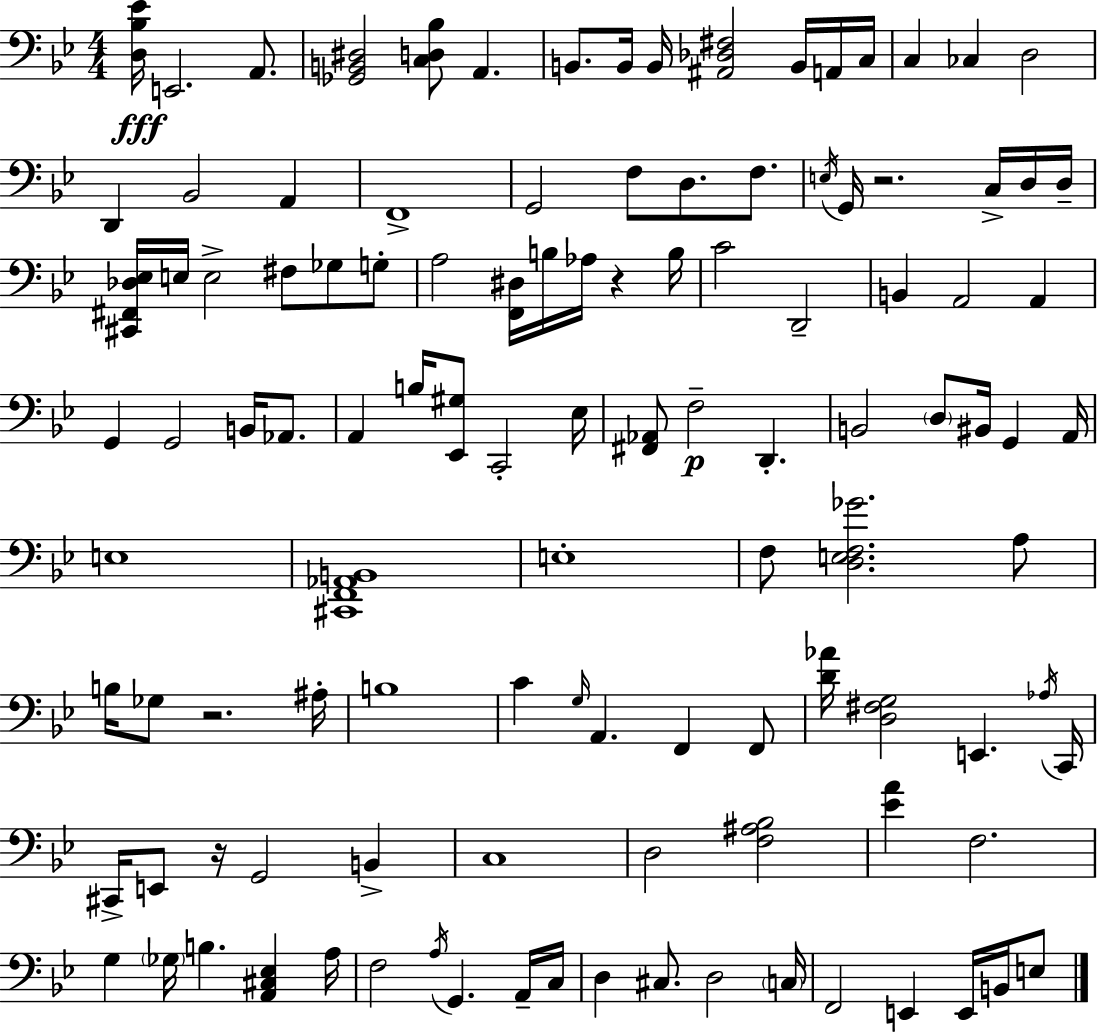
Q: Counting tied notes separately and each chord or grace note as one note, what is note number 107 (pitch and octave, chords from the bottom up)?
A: E2